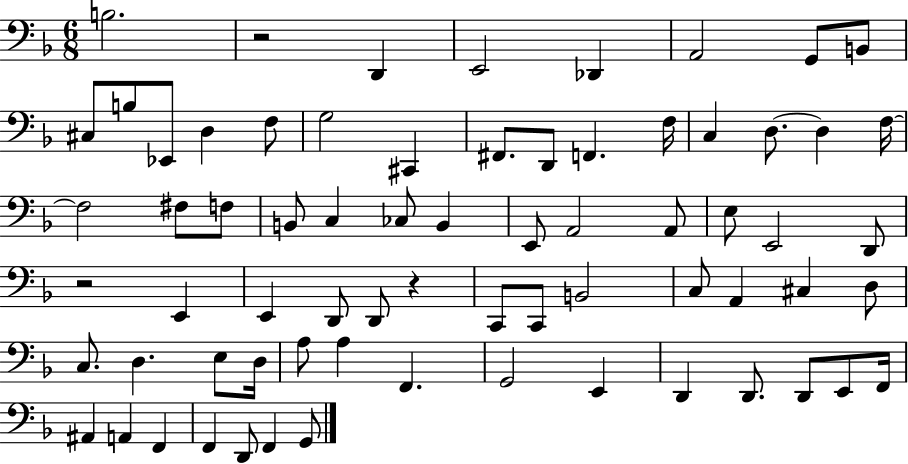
{
  \clef bass
  \numericTimeSignature
  \time 6/8
  \key f \major
  b2. | r2 d,4 | e,2 des,4 | a,2 g,8 b,8 | \break cis8 b8 ees,8 d4 f8 | g2 cis,4 | fis,8. d,8 f,4. f16 | c4 d8.~ d4 f16~ | \break f2 fis8 f8 | b,8 c4 ces8 b,4 | e,8 a,2 a,8 | e8 e,2 d,8 | \break r2 e,4 | e,4 d,8 d,8 r4 | c,8 c,8 b,2 | c8 a,4 cis4 d8 | \break c8. d4. e8 d16 | a8 a4 f,4. | g,2 e,4 | d,4 d,8. d,8 e,8 f,16 | \break ais,4 a,4 f,4 | f,4 d,8 f,4 g,8 | \bar "|."
}